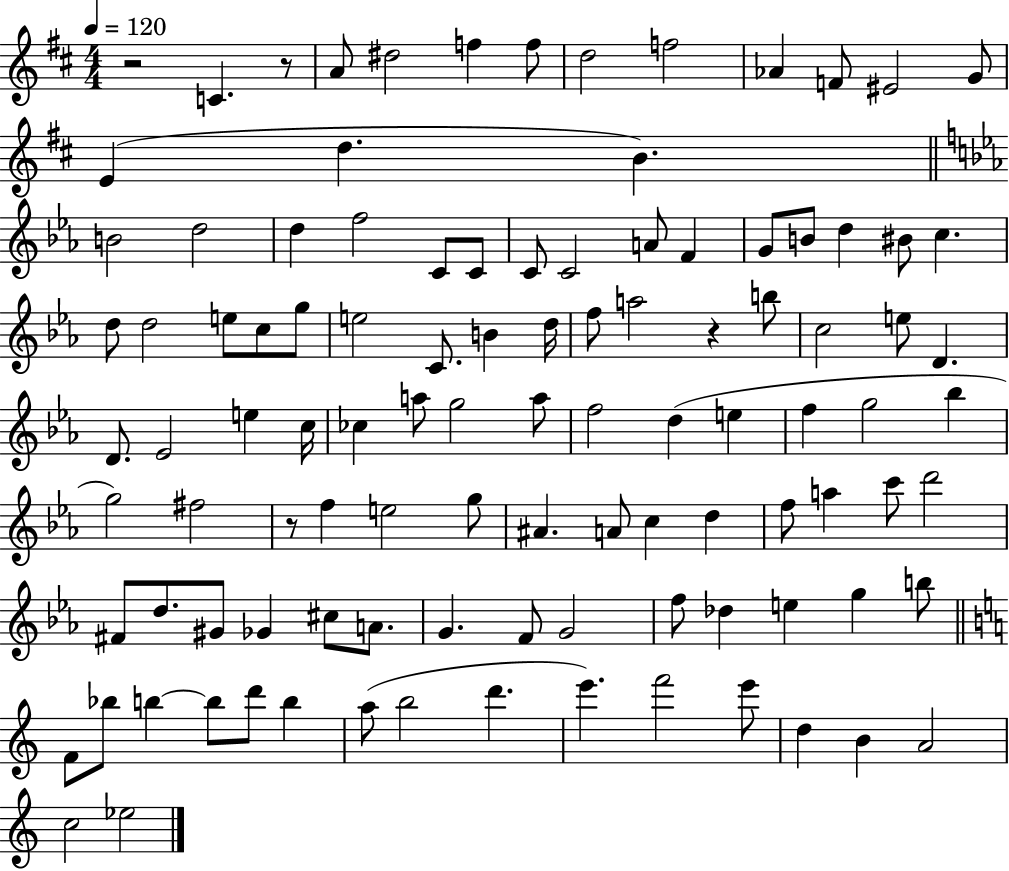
{
  \clef treble
  \numericTimeSignature
  \time 4/4
  \key d \major
  \tempo 4 = 120
  r2 c'4. r8 | a'8 dis''2 f''4 f''8 | d''2 f''2 | aes'4 f'8 eis'2 g'8 | \break e'4( d''4. b'4.) | \bar "||" \break \key c \minor b'2 d''2 | d''4 f''2 c'8 c'8 | c'8 c'2 a'8 f'4 | g'8 b'8 d''4 bis'8 c''4. | \break d''8 d''2 e''8 c''8 g''8 | e''2 c'8. b'4 d''16 | f''8 a''2 r4 b''8 | c''2 e''8 d'4. | \break d'8. ees'2 e''4 c''16 | ces''4 a''8 g''2 a''8 | f''2 d''4( e''4 | f''4 g''2 bes''4 | \break g''2) fis''2 | r8 f''4 e''2 g''8 | ais'4. a'8 c''4 d''4 | f''8 a''4 c'''8 d'''2 | \break fis'8 d''8. gis'8 ges'4 cis''8 a'8. | g'4. f'8 g'2 | f''8 des''4 e''4 g''4 b''8 | \bar "||" \break \key c \major f'8 bes''8 b''4~ b''8 d'''8 b''4 | a''8( b''2 d'''4. | e'''4.) f'''2 e'''8 | d''4 b'4 a'2 | \break c''2 ees''2 | \bar "|."
}